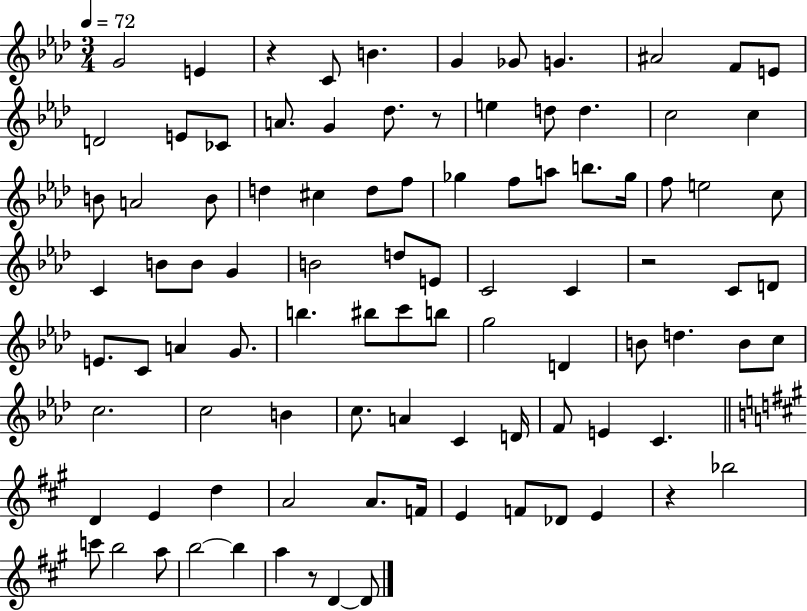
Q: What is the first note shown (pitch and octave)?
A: G4